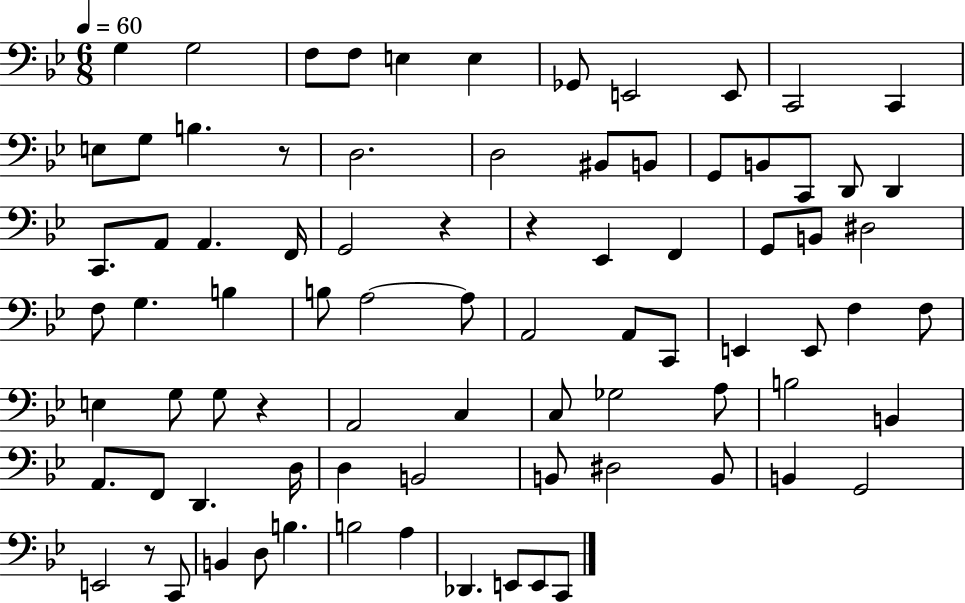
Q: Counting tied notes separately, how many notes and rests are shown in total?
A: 83